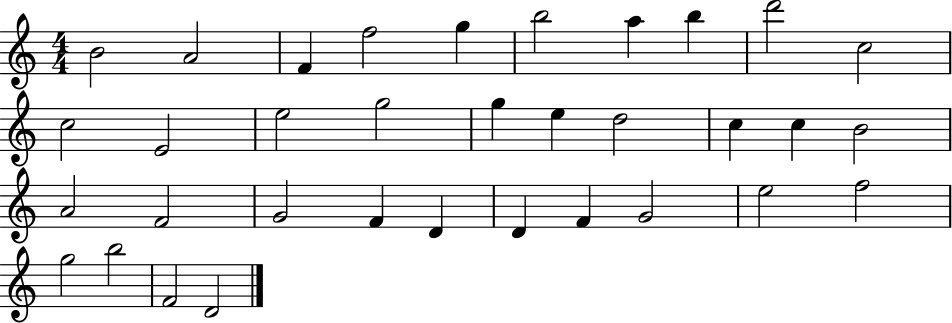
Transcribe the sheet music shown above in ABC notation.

X:1
T:
M:4/4
L:1/8
K:C
B4 A4 | F2 f4 g2 | b4 a2 b2 | d'4 c4 |
c4 E4 | e4 g4 | g2 e2 d4 | c2 c2 B4 |
A4 F4 | G4 F2 D2 | D2 F2 G4 | e4 f4 |
g4 b4 | F4 D4 |]